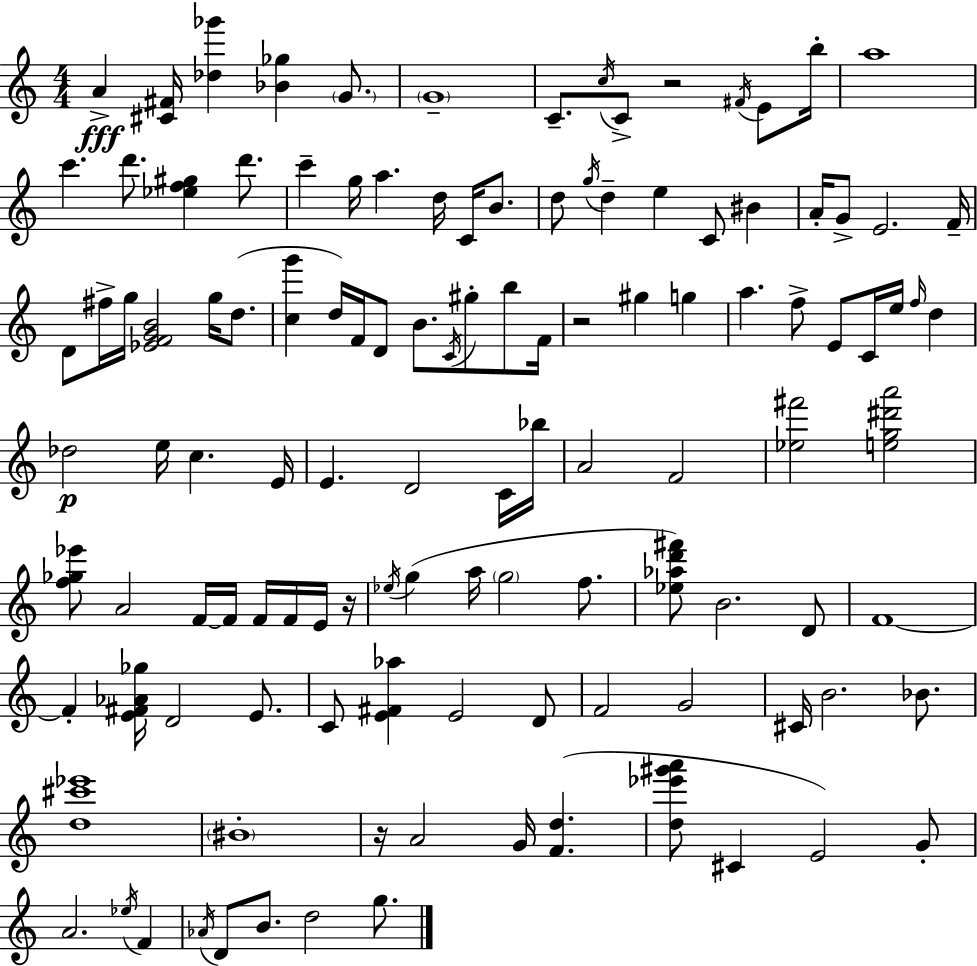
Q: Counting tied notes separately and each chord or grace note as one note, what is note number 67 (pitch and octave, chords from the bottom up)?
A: F4